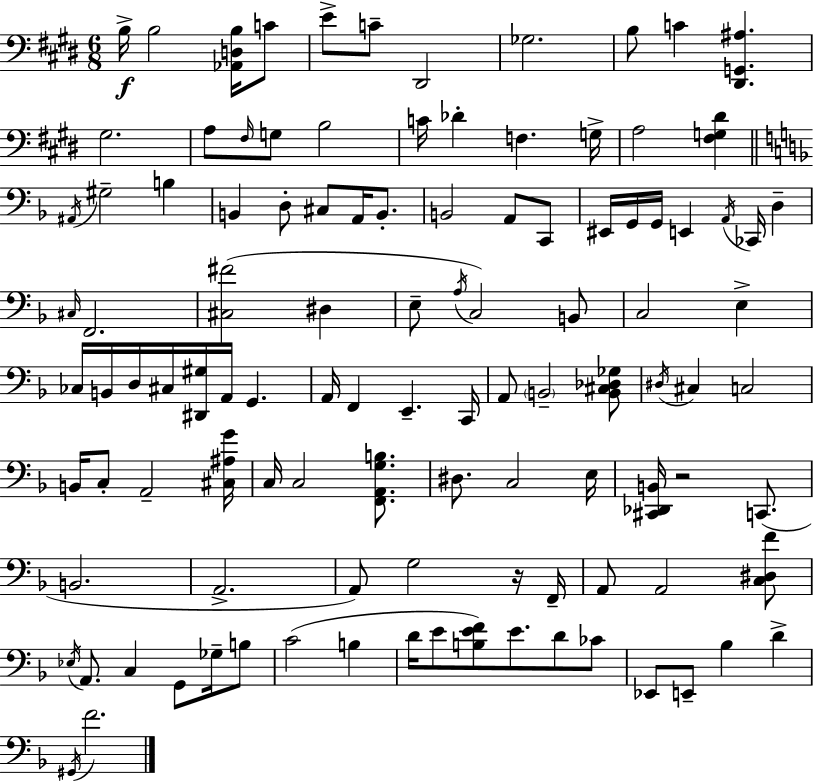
B3/s B3/h [Ab2,D3,B3]/s C4/e E4/e C4/e D#2/h Gb3/h. B3/e C4/q [D#2,G2,A#3]/q. G#3/h. A3/e {F#3/s} G3/e B3/h C4/s Db4/q F3/q. G3/s A3/h [F#3,G3,D#4]/q {A#2/s} G#3/h B3/q B2/q D3/e C#3/e A2/s B2/e. B2/h A2/e C2/e E#2/s G2/s G2/s E2/q {A2/s} Cb2/s D3/q {C#3/s} F2/h. [C#3,F#4]/h D#3/q E3/e {A3/s} C3/h B2/e C3/h E3/q Cb3/s B2/s D3/s C#3/s [D#2,G#3]/s A2/s G2/q. A2/s F2/q E2/q. C2/s A2/e B2/h [B2,C#3,Db3,Gb3]/e {D#3/s} C#3/q C3/h B2/s C3/e A2/h [C#3,A#3,G4]/s C3/s C3/h [F2,A2,G3,B3]/e. D#3/e. C3/h E3/s [C#2,Db2,B2]/s R/h C2/e. B2/h. A2/h. A2/e G3/h R/s F2/s A2/e A2/h [C3,D#3,F4]/e {Eb3/s} A2/e. C3/q G2/e Gb3/s B3/e C4/h B3/q D4/s E4/e [B3,E4,F4]/e E4/e. D4/e Cb4/e Eb2/e E2/e Bb3/q D4/q {G#2/s} F4/h.